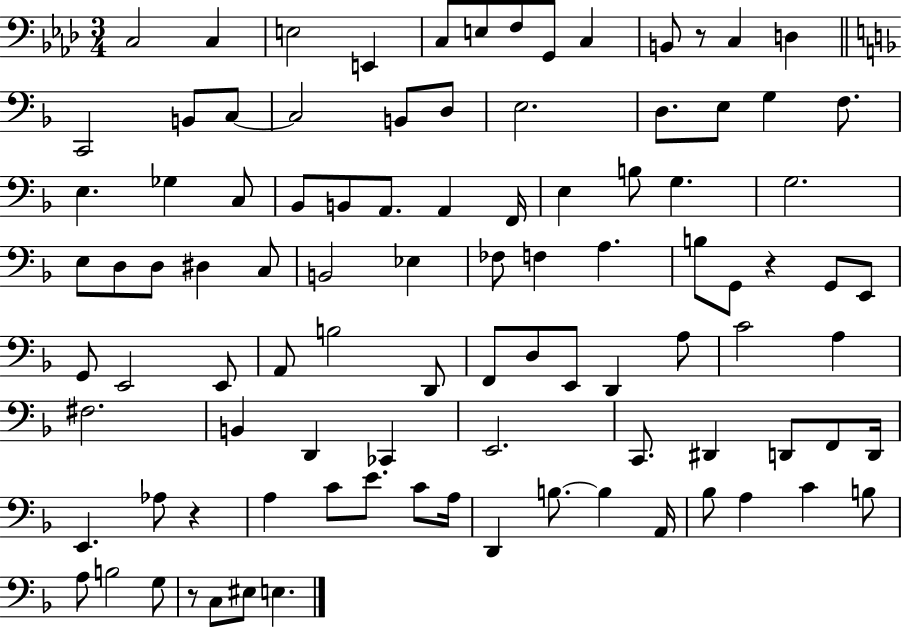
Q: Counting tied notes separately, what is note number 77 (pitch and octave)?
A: E4